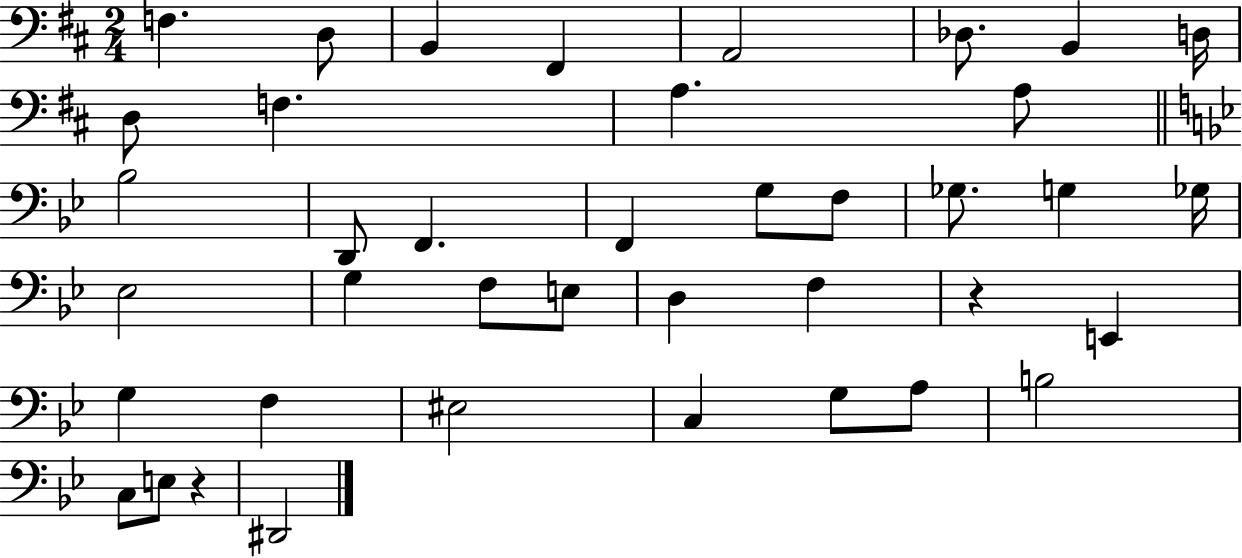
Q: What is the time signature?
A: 2/4